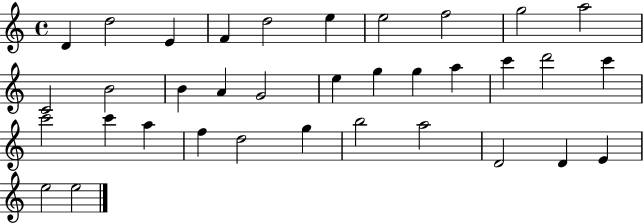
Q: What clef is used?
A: treble